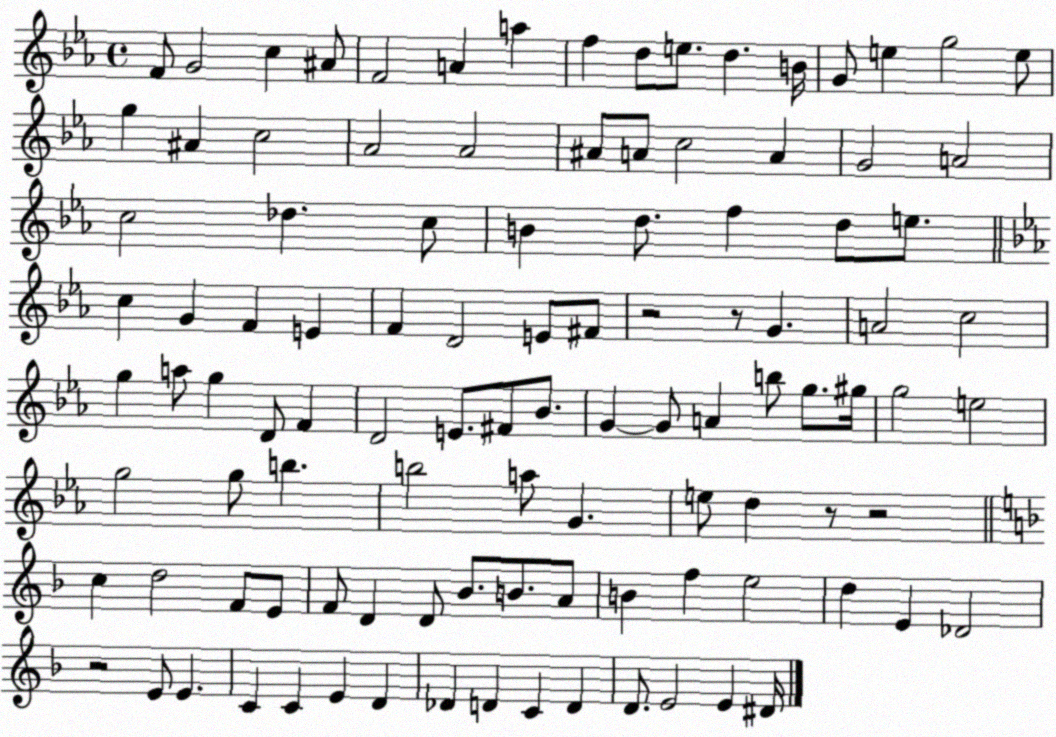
X:1
T:
M:C
L:1/8
K:Eb
F G4 c2 ^A | F4 =A2 =a2 | f2 d =e3/2 d3 =B/2 | G =e2 g4 =e |
g2 ^A2 c4 | A4 A4 | ^A =A c4 =A2 | G4 =A4 |
c4 _d3 c | =B2 d3/2 f2 d =e3/2 ||
K:Eb
c2 G2 F2 =E2 | F2 D4 =E ^F | z4 z G3 | =A4 c4 |
g2 =a g2 D F2 | D4 =E3/2 ^F B3/2 | G2- G =A2 =b g3/2 ^g/2 | g4 =e4 |
g4 g =b3 | =b4 =a G3 | =e d2 z z4 ||
K:Dm
c2 d4 F E | F D2 D B3/2 =B3/2 A | =B2 f2 e4 | d2 E2 _D4 |
z4 E E3 | C2 C2 E2 D2 | _D2 =D2 C2 =D2 | D3/2 E4 E2 ^D/2 |]